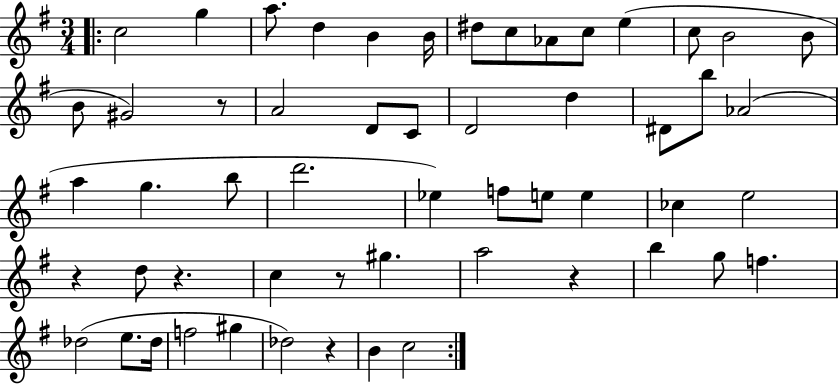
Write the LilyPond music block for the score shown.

{
  \clef treble
  \numericTimeSignature
  \time 3/4
  \key g \major
  \repeat volta 2 { \bar ".|:" c''2 g''4 | a''8. d''4 b'4 b'16 | dis''8 c''8 aes'8 c''8 e''4( | c''8 b'2 b'8 | \break b'8 gis'2) r8 | a'2 d'8 c'8 | d'2 d''4 | dis'8 b''8 aes'2( | \break a''4 g''4. b''8 | d'''2. | ees''4) f''8 e''8 e''4 | ces''4 e''2 | \break r4 d''8 r4. | c''4 r8 gis''4. | a''2 r4 | b''4 g''8 f''4. | \break des''2( e''8. des''16 | f''2 gis''4 | des''2) r4 | b'4 c''2 | \break }
}